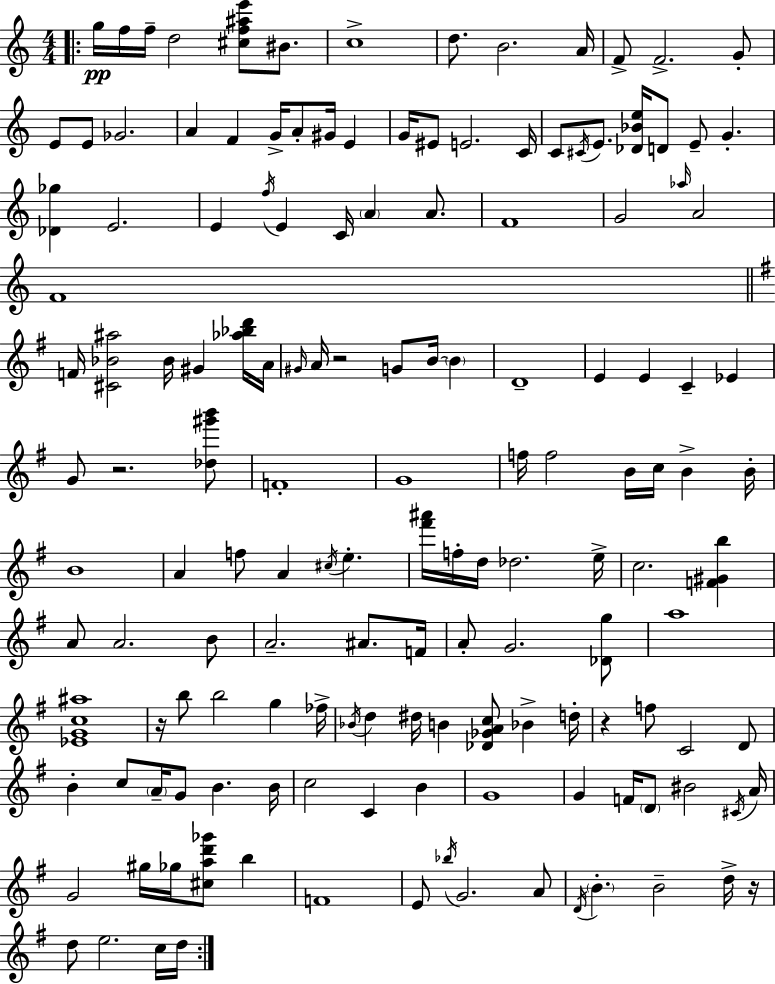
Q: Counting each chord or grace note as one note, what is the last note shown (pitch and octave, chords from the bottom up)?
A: D5